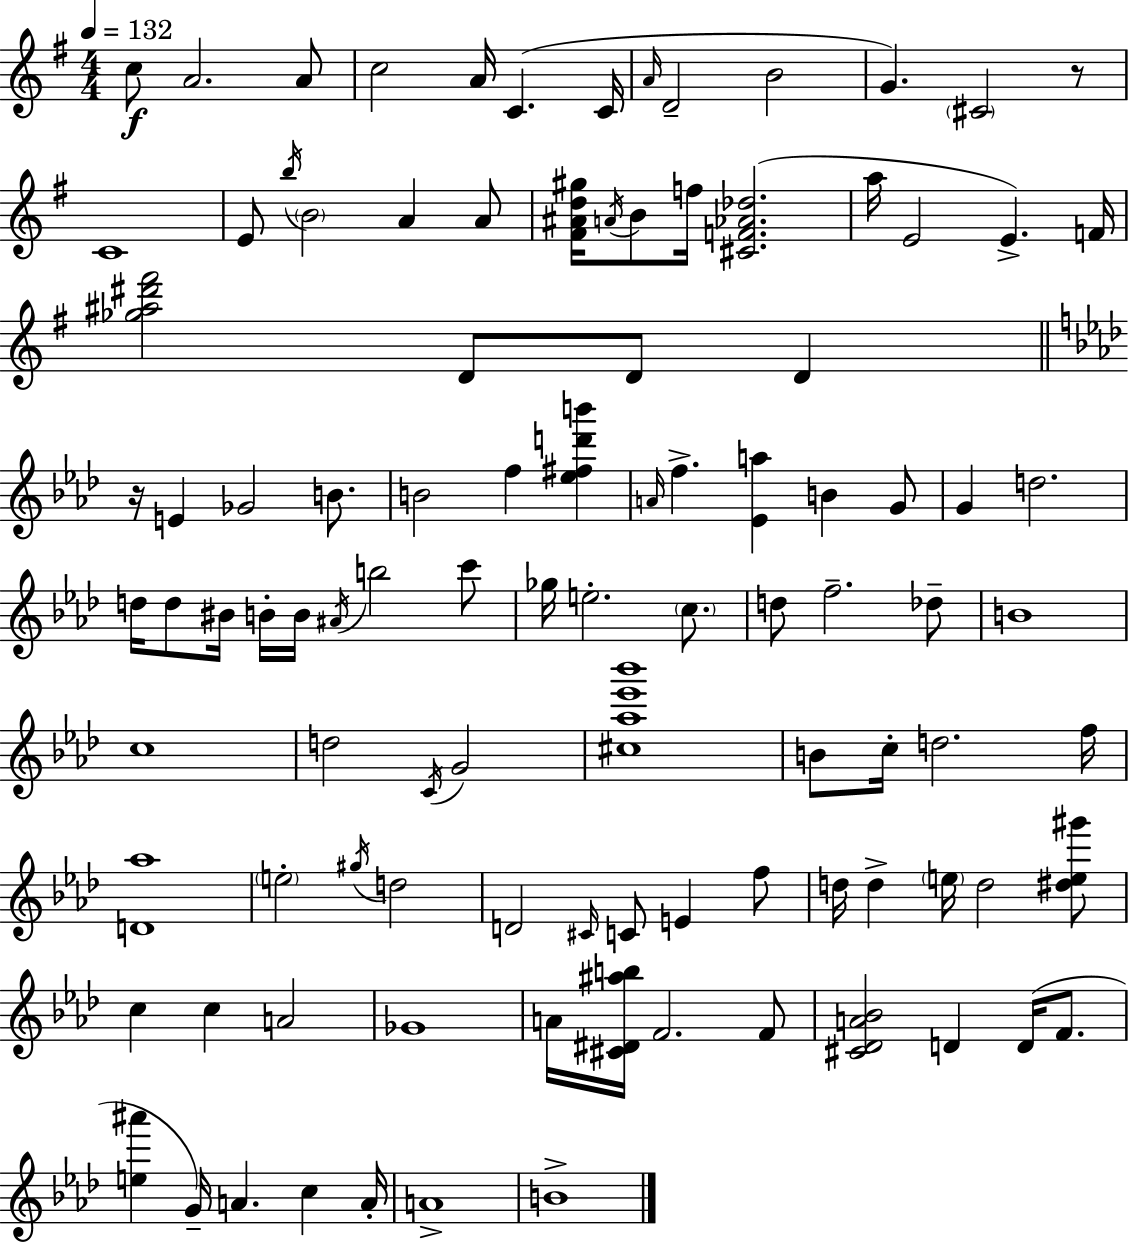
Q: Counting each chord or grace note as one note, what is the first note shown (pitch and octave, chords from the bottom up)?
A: C5